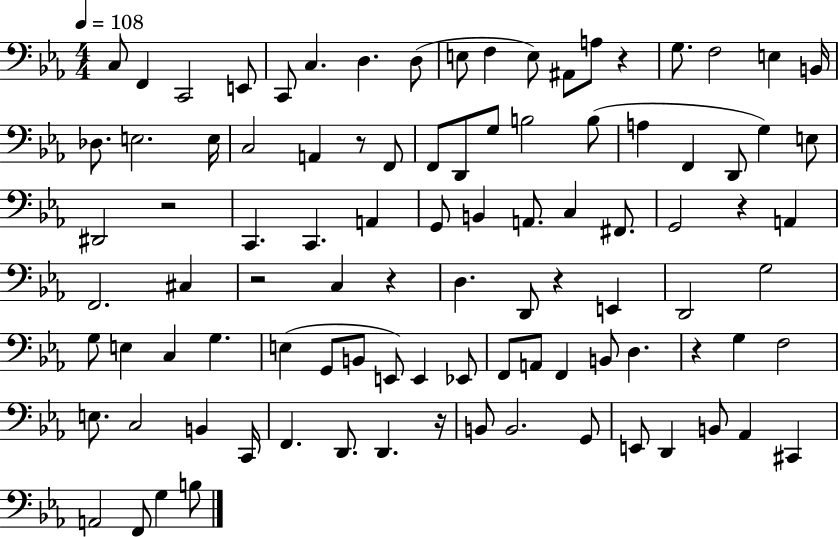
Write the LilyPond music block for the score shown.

{
  \clef bass
  \numericTimeSignature
  \time 4/4
  \key ees \major
  \tempo 4 = 108
  c8 f,4 c,2 e,8 | c,8 c4. d4. d8( | e8 f4 e8) ais,8 a8 r4 | g8. f2 e4 b,16 | \break des8. e2. e16 | c2 a,4 r8 f,8 | f,8 d,8 g8 b2 b8( | a4 f,4 d,8 g4) e8 | \break dis,2 r2 | c,4. c,4. a,4 | g,8 b,4 a,8. c4 fis,8. | g,2 r4 a,4 | \break f,2. cis4 | r2 c4 r4 | d4. d,8 r4 e,4 | d,2 g2 | \break g8 e4 c4 g4. | e4( g,8 b,8 e,8) e,4 ees,8 | f,8 a,8 f,4 b,8 d4. | r4 g4 f2 | \break e8. c2 b,4 c,16 | f,4. d,8. d,4. r16 | b,8 b,2. g,8 | e,8 d,4 b,8 aes,4 cis,4 | \break a,2 f,8 g4 b8 | \bar "|."
}